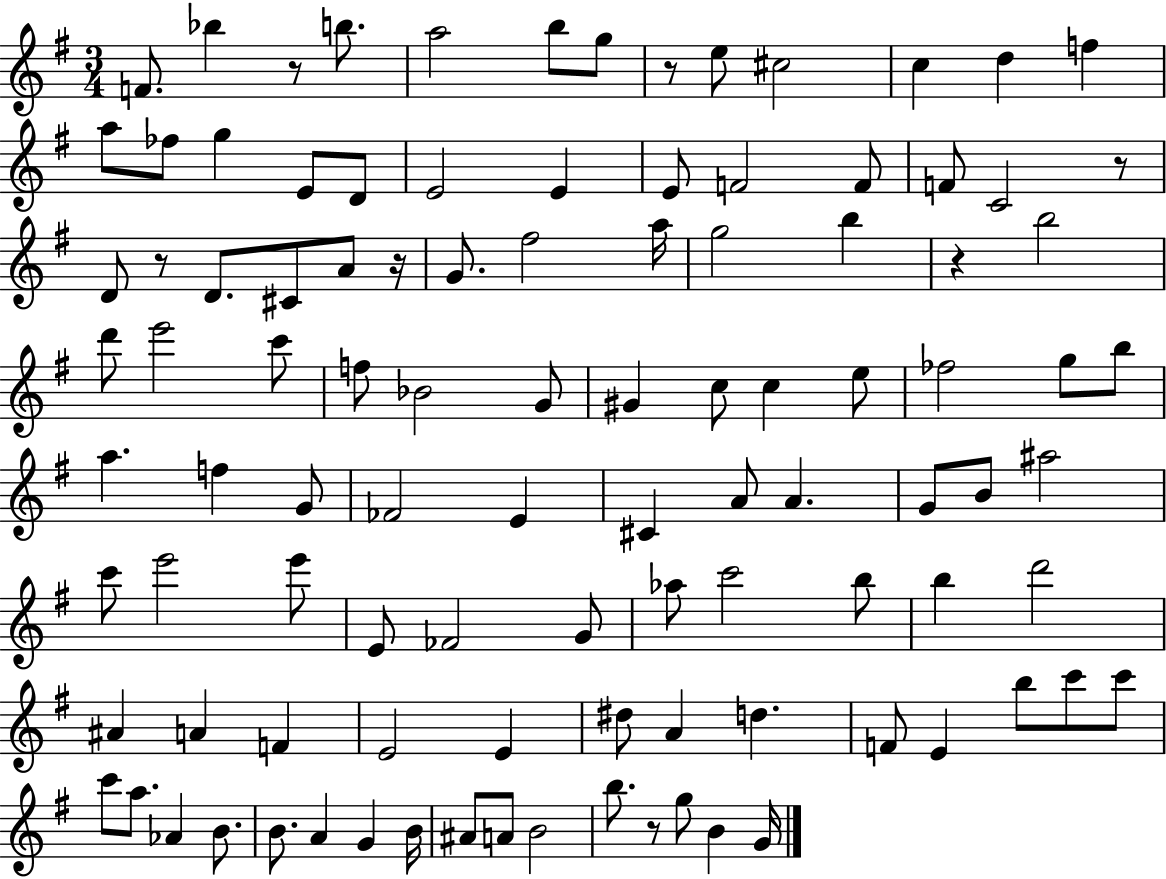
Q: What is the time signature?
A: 3/4